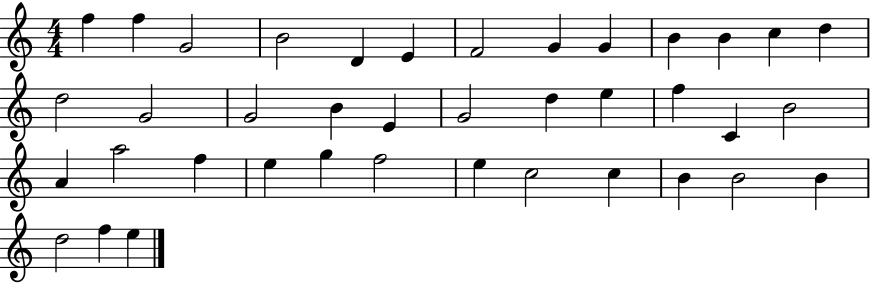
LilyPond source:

{
  \clef treble
  \numericTimeSignature
  \time 4/4
  \key c \major
  f''4 f''4 g'2 | b'2 d'4 e'4 | f'2 g'4 g'4 | b'4 b'4 c''4 d''4 | \break d''2 g'2 | g'2 b'4 e'4 | g'2 d''4 e''4 | f''4 c'4 b'2 | \break a'4 a''2 f''4 | e''4 g''4 f''2 | e''4 c''2 c''4 | b'4 b'2 b'4 | \break d''2 f''4 e''4 | \bar "|."
}